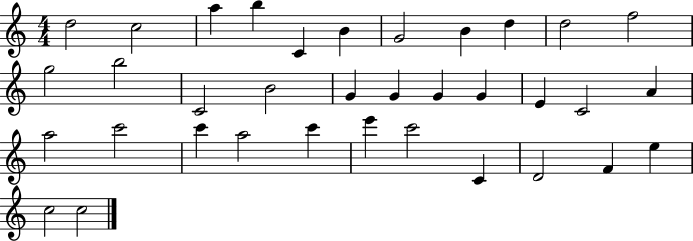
{
  \clef treble
  \numericTimeSignature
  \time 4/4
  \key c \major
  d''2 c''2 | a''4 b''4 c'4 b'4 | g'2 b'4 d''4 | d''2 f''2 | \break g''2 b''2 | c'2 b'2 | g'4 g'4 g'4 g'4 | e'4 c'2 a'4 | \break a''2 c'''2 | c'''4 a''2 c'''4 | e'''4 c'''2 c'4 | d'2 f'4 e''4 | \break c''2 c''2 | \bar "|."
}